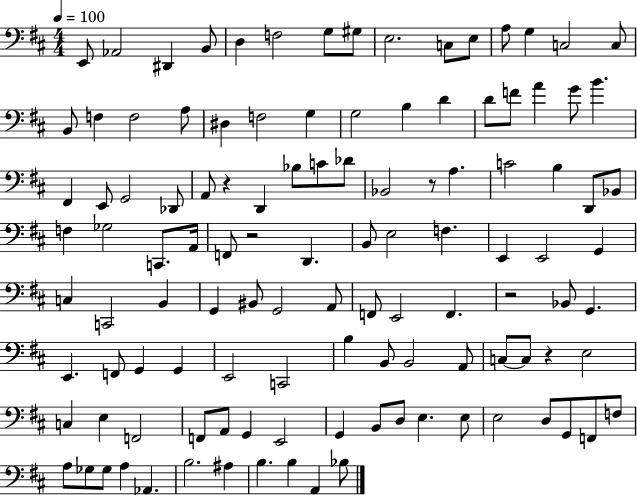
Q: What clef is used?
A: bass